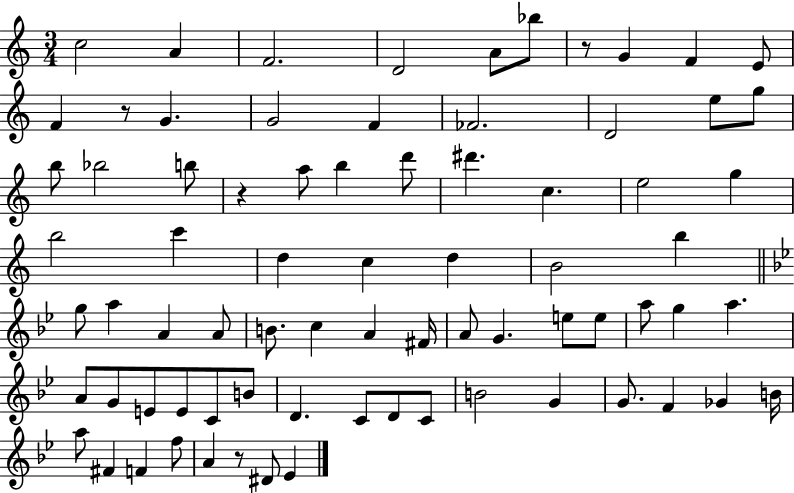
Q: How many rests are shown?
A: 4